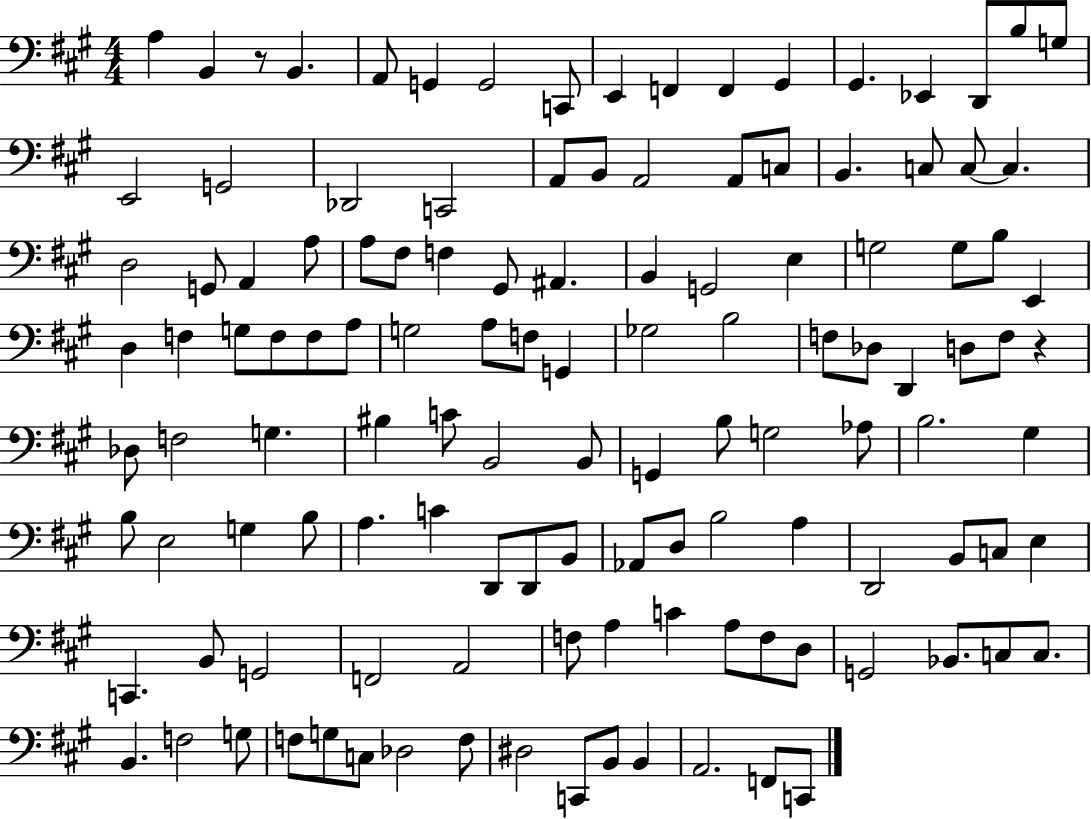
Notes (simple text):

A3/q B2/q R/e B2/q. A2/e G2/q G2/h C2/e E2/q F2/q F2/q G#2/q G#2/q. Eb2/q D2/e B3/e G3/e E2/h G2/h Db2/h C2/h A2/e B2/e A2/h A2/e C3/e B2/q. C3/e C3/e C3/q. D3/h G2/e A2/q A3/e A3/e F#3/e F3/q G#2/e A#2/q. B2/q G2/h E3/q G3/h G3/e B3/e E2/q D3/q F3/q G3/e F3/e F3/e A3/e G3/h A3/e F3/e G2/q Gb3/h B3/h F3/e Db3/e D2/q D3/e F3/e R/q Db3/e F3/h G3/q. B#3/q C4/e B2/h B2/e G2/q B3/e G3/h Ab3/e B3/h. G#3/q B3/e E3/h G3/q B3/e A3/q. C4/q D2/e D2/e B2/e Ab2/e D3/e B3/h A3/q D2/h B2/e C3/e E3/q C2/q. B2/e G2/h F2/h A2/h F3/e A3/q C4/q A3/e F3/e D3/e G2/h Bb2/e. C3/e C3/e. B2/q. F3/h G3/e F3/e G3/e C3/e Db3/h F3/e D#3/h C2/e B2/e B2/q A2/h. F2/e C2/e